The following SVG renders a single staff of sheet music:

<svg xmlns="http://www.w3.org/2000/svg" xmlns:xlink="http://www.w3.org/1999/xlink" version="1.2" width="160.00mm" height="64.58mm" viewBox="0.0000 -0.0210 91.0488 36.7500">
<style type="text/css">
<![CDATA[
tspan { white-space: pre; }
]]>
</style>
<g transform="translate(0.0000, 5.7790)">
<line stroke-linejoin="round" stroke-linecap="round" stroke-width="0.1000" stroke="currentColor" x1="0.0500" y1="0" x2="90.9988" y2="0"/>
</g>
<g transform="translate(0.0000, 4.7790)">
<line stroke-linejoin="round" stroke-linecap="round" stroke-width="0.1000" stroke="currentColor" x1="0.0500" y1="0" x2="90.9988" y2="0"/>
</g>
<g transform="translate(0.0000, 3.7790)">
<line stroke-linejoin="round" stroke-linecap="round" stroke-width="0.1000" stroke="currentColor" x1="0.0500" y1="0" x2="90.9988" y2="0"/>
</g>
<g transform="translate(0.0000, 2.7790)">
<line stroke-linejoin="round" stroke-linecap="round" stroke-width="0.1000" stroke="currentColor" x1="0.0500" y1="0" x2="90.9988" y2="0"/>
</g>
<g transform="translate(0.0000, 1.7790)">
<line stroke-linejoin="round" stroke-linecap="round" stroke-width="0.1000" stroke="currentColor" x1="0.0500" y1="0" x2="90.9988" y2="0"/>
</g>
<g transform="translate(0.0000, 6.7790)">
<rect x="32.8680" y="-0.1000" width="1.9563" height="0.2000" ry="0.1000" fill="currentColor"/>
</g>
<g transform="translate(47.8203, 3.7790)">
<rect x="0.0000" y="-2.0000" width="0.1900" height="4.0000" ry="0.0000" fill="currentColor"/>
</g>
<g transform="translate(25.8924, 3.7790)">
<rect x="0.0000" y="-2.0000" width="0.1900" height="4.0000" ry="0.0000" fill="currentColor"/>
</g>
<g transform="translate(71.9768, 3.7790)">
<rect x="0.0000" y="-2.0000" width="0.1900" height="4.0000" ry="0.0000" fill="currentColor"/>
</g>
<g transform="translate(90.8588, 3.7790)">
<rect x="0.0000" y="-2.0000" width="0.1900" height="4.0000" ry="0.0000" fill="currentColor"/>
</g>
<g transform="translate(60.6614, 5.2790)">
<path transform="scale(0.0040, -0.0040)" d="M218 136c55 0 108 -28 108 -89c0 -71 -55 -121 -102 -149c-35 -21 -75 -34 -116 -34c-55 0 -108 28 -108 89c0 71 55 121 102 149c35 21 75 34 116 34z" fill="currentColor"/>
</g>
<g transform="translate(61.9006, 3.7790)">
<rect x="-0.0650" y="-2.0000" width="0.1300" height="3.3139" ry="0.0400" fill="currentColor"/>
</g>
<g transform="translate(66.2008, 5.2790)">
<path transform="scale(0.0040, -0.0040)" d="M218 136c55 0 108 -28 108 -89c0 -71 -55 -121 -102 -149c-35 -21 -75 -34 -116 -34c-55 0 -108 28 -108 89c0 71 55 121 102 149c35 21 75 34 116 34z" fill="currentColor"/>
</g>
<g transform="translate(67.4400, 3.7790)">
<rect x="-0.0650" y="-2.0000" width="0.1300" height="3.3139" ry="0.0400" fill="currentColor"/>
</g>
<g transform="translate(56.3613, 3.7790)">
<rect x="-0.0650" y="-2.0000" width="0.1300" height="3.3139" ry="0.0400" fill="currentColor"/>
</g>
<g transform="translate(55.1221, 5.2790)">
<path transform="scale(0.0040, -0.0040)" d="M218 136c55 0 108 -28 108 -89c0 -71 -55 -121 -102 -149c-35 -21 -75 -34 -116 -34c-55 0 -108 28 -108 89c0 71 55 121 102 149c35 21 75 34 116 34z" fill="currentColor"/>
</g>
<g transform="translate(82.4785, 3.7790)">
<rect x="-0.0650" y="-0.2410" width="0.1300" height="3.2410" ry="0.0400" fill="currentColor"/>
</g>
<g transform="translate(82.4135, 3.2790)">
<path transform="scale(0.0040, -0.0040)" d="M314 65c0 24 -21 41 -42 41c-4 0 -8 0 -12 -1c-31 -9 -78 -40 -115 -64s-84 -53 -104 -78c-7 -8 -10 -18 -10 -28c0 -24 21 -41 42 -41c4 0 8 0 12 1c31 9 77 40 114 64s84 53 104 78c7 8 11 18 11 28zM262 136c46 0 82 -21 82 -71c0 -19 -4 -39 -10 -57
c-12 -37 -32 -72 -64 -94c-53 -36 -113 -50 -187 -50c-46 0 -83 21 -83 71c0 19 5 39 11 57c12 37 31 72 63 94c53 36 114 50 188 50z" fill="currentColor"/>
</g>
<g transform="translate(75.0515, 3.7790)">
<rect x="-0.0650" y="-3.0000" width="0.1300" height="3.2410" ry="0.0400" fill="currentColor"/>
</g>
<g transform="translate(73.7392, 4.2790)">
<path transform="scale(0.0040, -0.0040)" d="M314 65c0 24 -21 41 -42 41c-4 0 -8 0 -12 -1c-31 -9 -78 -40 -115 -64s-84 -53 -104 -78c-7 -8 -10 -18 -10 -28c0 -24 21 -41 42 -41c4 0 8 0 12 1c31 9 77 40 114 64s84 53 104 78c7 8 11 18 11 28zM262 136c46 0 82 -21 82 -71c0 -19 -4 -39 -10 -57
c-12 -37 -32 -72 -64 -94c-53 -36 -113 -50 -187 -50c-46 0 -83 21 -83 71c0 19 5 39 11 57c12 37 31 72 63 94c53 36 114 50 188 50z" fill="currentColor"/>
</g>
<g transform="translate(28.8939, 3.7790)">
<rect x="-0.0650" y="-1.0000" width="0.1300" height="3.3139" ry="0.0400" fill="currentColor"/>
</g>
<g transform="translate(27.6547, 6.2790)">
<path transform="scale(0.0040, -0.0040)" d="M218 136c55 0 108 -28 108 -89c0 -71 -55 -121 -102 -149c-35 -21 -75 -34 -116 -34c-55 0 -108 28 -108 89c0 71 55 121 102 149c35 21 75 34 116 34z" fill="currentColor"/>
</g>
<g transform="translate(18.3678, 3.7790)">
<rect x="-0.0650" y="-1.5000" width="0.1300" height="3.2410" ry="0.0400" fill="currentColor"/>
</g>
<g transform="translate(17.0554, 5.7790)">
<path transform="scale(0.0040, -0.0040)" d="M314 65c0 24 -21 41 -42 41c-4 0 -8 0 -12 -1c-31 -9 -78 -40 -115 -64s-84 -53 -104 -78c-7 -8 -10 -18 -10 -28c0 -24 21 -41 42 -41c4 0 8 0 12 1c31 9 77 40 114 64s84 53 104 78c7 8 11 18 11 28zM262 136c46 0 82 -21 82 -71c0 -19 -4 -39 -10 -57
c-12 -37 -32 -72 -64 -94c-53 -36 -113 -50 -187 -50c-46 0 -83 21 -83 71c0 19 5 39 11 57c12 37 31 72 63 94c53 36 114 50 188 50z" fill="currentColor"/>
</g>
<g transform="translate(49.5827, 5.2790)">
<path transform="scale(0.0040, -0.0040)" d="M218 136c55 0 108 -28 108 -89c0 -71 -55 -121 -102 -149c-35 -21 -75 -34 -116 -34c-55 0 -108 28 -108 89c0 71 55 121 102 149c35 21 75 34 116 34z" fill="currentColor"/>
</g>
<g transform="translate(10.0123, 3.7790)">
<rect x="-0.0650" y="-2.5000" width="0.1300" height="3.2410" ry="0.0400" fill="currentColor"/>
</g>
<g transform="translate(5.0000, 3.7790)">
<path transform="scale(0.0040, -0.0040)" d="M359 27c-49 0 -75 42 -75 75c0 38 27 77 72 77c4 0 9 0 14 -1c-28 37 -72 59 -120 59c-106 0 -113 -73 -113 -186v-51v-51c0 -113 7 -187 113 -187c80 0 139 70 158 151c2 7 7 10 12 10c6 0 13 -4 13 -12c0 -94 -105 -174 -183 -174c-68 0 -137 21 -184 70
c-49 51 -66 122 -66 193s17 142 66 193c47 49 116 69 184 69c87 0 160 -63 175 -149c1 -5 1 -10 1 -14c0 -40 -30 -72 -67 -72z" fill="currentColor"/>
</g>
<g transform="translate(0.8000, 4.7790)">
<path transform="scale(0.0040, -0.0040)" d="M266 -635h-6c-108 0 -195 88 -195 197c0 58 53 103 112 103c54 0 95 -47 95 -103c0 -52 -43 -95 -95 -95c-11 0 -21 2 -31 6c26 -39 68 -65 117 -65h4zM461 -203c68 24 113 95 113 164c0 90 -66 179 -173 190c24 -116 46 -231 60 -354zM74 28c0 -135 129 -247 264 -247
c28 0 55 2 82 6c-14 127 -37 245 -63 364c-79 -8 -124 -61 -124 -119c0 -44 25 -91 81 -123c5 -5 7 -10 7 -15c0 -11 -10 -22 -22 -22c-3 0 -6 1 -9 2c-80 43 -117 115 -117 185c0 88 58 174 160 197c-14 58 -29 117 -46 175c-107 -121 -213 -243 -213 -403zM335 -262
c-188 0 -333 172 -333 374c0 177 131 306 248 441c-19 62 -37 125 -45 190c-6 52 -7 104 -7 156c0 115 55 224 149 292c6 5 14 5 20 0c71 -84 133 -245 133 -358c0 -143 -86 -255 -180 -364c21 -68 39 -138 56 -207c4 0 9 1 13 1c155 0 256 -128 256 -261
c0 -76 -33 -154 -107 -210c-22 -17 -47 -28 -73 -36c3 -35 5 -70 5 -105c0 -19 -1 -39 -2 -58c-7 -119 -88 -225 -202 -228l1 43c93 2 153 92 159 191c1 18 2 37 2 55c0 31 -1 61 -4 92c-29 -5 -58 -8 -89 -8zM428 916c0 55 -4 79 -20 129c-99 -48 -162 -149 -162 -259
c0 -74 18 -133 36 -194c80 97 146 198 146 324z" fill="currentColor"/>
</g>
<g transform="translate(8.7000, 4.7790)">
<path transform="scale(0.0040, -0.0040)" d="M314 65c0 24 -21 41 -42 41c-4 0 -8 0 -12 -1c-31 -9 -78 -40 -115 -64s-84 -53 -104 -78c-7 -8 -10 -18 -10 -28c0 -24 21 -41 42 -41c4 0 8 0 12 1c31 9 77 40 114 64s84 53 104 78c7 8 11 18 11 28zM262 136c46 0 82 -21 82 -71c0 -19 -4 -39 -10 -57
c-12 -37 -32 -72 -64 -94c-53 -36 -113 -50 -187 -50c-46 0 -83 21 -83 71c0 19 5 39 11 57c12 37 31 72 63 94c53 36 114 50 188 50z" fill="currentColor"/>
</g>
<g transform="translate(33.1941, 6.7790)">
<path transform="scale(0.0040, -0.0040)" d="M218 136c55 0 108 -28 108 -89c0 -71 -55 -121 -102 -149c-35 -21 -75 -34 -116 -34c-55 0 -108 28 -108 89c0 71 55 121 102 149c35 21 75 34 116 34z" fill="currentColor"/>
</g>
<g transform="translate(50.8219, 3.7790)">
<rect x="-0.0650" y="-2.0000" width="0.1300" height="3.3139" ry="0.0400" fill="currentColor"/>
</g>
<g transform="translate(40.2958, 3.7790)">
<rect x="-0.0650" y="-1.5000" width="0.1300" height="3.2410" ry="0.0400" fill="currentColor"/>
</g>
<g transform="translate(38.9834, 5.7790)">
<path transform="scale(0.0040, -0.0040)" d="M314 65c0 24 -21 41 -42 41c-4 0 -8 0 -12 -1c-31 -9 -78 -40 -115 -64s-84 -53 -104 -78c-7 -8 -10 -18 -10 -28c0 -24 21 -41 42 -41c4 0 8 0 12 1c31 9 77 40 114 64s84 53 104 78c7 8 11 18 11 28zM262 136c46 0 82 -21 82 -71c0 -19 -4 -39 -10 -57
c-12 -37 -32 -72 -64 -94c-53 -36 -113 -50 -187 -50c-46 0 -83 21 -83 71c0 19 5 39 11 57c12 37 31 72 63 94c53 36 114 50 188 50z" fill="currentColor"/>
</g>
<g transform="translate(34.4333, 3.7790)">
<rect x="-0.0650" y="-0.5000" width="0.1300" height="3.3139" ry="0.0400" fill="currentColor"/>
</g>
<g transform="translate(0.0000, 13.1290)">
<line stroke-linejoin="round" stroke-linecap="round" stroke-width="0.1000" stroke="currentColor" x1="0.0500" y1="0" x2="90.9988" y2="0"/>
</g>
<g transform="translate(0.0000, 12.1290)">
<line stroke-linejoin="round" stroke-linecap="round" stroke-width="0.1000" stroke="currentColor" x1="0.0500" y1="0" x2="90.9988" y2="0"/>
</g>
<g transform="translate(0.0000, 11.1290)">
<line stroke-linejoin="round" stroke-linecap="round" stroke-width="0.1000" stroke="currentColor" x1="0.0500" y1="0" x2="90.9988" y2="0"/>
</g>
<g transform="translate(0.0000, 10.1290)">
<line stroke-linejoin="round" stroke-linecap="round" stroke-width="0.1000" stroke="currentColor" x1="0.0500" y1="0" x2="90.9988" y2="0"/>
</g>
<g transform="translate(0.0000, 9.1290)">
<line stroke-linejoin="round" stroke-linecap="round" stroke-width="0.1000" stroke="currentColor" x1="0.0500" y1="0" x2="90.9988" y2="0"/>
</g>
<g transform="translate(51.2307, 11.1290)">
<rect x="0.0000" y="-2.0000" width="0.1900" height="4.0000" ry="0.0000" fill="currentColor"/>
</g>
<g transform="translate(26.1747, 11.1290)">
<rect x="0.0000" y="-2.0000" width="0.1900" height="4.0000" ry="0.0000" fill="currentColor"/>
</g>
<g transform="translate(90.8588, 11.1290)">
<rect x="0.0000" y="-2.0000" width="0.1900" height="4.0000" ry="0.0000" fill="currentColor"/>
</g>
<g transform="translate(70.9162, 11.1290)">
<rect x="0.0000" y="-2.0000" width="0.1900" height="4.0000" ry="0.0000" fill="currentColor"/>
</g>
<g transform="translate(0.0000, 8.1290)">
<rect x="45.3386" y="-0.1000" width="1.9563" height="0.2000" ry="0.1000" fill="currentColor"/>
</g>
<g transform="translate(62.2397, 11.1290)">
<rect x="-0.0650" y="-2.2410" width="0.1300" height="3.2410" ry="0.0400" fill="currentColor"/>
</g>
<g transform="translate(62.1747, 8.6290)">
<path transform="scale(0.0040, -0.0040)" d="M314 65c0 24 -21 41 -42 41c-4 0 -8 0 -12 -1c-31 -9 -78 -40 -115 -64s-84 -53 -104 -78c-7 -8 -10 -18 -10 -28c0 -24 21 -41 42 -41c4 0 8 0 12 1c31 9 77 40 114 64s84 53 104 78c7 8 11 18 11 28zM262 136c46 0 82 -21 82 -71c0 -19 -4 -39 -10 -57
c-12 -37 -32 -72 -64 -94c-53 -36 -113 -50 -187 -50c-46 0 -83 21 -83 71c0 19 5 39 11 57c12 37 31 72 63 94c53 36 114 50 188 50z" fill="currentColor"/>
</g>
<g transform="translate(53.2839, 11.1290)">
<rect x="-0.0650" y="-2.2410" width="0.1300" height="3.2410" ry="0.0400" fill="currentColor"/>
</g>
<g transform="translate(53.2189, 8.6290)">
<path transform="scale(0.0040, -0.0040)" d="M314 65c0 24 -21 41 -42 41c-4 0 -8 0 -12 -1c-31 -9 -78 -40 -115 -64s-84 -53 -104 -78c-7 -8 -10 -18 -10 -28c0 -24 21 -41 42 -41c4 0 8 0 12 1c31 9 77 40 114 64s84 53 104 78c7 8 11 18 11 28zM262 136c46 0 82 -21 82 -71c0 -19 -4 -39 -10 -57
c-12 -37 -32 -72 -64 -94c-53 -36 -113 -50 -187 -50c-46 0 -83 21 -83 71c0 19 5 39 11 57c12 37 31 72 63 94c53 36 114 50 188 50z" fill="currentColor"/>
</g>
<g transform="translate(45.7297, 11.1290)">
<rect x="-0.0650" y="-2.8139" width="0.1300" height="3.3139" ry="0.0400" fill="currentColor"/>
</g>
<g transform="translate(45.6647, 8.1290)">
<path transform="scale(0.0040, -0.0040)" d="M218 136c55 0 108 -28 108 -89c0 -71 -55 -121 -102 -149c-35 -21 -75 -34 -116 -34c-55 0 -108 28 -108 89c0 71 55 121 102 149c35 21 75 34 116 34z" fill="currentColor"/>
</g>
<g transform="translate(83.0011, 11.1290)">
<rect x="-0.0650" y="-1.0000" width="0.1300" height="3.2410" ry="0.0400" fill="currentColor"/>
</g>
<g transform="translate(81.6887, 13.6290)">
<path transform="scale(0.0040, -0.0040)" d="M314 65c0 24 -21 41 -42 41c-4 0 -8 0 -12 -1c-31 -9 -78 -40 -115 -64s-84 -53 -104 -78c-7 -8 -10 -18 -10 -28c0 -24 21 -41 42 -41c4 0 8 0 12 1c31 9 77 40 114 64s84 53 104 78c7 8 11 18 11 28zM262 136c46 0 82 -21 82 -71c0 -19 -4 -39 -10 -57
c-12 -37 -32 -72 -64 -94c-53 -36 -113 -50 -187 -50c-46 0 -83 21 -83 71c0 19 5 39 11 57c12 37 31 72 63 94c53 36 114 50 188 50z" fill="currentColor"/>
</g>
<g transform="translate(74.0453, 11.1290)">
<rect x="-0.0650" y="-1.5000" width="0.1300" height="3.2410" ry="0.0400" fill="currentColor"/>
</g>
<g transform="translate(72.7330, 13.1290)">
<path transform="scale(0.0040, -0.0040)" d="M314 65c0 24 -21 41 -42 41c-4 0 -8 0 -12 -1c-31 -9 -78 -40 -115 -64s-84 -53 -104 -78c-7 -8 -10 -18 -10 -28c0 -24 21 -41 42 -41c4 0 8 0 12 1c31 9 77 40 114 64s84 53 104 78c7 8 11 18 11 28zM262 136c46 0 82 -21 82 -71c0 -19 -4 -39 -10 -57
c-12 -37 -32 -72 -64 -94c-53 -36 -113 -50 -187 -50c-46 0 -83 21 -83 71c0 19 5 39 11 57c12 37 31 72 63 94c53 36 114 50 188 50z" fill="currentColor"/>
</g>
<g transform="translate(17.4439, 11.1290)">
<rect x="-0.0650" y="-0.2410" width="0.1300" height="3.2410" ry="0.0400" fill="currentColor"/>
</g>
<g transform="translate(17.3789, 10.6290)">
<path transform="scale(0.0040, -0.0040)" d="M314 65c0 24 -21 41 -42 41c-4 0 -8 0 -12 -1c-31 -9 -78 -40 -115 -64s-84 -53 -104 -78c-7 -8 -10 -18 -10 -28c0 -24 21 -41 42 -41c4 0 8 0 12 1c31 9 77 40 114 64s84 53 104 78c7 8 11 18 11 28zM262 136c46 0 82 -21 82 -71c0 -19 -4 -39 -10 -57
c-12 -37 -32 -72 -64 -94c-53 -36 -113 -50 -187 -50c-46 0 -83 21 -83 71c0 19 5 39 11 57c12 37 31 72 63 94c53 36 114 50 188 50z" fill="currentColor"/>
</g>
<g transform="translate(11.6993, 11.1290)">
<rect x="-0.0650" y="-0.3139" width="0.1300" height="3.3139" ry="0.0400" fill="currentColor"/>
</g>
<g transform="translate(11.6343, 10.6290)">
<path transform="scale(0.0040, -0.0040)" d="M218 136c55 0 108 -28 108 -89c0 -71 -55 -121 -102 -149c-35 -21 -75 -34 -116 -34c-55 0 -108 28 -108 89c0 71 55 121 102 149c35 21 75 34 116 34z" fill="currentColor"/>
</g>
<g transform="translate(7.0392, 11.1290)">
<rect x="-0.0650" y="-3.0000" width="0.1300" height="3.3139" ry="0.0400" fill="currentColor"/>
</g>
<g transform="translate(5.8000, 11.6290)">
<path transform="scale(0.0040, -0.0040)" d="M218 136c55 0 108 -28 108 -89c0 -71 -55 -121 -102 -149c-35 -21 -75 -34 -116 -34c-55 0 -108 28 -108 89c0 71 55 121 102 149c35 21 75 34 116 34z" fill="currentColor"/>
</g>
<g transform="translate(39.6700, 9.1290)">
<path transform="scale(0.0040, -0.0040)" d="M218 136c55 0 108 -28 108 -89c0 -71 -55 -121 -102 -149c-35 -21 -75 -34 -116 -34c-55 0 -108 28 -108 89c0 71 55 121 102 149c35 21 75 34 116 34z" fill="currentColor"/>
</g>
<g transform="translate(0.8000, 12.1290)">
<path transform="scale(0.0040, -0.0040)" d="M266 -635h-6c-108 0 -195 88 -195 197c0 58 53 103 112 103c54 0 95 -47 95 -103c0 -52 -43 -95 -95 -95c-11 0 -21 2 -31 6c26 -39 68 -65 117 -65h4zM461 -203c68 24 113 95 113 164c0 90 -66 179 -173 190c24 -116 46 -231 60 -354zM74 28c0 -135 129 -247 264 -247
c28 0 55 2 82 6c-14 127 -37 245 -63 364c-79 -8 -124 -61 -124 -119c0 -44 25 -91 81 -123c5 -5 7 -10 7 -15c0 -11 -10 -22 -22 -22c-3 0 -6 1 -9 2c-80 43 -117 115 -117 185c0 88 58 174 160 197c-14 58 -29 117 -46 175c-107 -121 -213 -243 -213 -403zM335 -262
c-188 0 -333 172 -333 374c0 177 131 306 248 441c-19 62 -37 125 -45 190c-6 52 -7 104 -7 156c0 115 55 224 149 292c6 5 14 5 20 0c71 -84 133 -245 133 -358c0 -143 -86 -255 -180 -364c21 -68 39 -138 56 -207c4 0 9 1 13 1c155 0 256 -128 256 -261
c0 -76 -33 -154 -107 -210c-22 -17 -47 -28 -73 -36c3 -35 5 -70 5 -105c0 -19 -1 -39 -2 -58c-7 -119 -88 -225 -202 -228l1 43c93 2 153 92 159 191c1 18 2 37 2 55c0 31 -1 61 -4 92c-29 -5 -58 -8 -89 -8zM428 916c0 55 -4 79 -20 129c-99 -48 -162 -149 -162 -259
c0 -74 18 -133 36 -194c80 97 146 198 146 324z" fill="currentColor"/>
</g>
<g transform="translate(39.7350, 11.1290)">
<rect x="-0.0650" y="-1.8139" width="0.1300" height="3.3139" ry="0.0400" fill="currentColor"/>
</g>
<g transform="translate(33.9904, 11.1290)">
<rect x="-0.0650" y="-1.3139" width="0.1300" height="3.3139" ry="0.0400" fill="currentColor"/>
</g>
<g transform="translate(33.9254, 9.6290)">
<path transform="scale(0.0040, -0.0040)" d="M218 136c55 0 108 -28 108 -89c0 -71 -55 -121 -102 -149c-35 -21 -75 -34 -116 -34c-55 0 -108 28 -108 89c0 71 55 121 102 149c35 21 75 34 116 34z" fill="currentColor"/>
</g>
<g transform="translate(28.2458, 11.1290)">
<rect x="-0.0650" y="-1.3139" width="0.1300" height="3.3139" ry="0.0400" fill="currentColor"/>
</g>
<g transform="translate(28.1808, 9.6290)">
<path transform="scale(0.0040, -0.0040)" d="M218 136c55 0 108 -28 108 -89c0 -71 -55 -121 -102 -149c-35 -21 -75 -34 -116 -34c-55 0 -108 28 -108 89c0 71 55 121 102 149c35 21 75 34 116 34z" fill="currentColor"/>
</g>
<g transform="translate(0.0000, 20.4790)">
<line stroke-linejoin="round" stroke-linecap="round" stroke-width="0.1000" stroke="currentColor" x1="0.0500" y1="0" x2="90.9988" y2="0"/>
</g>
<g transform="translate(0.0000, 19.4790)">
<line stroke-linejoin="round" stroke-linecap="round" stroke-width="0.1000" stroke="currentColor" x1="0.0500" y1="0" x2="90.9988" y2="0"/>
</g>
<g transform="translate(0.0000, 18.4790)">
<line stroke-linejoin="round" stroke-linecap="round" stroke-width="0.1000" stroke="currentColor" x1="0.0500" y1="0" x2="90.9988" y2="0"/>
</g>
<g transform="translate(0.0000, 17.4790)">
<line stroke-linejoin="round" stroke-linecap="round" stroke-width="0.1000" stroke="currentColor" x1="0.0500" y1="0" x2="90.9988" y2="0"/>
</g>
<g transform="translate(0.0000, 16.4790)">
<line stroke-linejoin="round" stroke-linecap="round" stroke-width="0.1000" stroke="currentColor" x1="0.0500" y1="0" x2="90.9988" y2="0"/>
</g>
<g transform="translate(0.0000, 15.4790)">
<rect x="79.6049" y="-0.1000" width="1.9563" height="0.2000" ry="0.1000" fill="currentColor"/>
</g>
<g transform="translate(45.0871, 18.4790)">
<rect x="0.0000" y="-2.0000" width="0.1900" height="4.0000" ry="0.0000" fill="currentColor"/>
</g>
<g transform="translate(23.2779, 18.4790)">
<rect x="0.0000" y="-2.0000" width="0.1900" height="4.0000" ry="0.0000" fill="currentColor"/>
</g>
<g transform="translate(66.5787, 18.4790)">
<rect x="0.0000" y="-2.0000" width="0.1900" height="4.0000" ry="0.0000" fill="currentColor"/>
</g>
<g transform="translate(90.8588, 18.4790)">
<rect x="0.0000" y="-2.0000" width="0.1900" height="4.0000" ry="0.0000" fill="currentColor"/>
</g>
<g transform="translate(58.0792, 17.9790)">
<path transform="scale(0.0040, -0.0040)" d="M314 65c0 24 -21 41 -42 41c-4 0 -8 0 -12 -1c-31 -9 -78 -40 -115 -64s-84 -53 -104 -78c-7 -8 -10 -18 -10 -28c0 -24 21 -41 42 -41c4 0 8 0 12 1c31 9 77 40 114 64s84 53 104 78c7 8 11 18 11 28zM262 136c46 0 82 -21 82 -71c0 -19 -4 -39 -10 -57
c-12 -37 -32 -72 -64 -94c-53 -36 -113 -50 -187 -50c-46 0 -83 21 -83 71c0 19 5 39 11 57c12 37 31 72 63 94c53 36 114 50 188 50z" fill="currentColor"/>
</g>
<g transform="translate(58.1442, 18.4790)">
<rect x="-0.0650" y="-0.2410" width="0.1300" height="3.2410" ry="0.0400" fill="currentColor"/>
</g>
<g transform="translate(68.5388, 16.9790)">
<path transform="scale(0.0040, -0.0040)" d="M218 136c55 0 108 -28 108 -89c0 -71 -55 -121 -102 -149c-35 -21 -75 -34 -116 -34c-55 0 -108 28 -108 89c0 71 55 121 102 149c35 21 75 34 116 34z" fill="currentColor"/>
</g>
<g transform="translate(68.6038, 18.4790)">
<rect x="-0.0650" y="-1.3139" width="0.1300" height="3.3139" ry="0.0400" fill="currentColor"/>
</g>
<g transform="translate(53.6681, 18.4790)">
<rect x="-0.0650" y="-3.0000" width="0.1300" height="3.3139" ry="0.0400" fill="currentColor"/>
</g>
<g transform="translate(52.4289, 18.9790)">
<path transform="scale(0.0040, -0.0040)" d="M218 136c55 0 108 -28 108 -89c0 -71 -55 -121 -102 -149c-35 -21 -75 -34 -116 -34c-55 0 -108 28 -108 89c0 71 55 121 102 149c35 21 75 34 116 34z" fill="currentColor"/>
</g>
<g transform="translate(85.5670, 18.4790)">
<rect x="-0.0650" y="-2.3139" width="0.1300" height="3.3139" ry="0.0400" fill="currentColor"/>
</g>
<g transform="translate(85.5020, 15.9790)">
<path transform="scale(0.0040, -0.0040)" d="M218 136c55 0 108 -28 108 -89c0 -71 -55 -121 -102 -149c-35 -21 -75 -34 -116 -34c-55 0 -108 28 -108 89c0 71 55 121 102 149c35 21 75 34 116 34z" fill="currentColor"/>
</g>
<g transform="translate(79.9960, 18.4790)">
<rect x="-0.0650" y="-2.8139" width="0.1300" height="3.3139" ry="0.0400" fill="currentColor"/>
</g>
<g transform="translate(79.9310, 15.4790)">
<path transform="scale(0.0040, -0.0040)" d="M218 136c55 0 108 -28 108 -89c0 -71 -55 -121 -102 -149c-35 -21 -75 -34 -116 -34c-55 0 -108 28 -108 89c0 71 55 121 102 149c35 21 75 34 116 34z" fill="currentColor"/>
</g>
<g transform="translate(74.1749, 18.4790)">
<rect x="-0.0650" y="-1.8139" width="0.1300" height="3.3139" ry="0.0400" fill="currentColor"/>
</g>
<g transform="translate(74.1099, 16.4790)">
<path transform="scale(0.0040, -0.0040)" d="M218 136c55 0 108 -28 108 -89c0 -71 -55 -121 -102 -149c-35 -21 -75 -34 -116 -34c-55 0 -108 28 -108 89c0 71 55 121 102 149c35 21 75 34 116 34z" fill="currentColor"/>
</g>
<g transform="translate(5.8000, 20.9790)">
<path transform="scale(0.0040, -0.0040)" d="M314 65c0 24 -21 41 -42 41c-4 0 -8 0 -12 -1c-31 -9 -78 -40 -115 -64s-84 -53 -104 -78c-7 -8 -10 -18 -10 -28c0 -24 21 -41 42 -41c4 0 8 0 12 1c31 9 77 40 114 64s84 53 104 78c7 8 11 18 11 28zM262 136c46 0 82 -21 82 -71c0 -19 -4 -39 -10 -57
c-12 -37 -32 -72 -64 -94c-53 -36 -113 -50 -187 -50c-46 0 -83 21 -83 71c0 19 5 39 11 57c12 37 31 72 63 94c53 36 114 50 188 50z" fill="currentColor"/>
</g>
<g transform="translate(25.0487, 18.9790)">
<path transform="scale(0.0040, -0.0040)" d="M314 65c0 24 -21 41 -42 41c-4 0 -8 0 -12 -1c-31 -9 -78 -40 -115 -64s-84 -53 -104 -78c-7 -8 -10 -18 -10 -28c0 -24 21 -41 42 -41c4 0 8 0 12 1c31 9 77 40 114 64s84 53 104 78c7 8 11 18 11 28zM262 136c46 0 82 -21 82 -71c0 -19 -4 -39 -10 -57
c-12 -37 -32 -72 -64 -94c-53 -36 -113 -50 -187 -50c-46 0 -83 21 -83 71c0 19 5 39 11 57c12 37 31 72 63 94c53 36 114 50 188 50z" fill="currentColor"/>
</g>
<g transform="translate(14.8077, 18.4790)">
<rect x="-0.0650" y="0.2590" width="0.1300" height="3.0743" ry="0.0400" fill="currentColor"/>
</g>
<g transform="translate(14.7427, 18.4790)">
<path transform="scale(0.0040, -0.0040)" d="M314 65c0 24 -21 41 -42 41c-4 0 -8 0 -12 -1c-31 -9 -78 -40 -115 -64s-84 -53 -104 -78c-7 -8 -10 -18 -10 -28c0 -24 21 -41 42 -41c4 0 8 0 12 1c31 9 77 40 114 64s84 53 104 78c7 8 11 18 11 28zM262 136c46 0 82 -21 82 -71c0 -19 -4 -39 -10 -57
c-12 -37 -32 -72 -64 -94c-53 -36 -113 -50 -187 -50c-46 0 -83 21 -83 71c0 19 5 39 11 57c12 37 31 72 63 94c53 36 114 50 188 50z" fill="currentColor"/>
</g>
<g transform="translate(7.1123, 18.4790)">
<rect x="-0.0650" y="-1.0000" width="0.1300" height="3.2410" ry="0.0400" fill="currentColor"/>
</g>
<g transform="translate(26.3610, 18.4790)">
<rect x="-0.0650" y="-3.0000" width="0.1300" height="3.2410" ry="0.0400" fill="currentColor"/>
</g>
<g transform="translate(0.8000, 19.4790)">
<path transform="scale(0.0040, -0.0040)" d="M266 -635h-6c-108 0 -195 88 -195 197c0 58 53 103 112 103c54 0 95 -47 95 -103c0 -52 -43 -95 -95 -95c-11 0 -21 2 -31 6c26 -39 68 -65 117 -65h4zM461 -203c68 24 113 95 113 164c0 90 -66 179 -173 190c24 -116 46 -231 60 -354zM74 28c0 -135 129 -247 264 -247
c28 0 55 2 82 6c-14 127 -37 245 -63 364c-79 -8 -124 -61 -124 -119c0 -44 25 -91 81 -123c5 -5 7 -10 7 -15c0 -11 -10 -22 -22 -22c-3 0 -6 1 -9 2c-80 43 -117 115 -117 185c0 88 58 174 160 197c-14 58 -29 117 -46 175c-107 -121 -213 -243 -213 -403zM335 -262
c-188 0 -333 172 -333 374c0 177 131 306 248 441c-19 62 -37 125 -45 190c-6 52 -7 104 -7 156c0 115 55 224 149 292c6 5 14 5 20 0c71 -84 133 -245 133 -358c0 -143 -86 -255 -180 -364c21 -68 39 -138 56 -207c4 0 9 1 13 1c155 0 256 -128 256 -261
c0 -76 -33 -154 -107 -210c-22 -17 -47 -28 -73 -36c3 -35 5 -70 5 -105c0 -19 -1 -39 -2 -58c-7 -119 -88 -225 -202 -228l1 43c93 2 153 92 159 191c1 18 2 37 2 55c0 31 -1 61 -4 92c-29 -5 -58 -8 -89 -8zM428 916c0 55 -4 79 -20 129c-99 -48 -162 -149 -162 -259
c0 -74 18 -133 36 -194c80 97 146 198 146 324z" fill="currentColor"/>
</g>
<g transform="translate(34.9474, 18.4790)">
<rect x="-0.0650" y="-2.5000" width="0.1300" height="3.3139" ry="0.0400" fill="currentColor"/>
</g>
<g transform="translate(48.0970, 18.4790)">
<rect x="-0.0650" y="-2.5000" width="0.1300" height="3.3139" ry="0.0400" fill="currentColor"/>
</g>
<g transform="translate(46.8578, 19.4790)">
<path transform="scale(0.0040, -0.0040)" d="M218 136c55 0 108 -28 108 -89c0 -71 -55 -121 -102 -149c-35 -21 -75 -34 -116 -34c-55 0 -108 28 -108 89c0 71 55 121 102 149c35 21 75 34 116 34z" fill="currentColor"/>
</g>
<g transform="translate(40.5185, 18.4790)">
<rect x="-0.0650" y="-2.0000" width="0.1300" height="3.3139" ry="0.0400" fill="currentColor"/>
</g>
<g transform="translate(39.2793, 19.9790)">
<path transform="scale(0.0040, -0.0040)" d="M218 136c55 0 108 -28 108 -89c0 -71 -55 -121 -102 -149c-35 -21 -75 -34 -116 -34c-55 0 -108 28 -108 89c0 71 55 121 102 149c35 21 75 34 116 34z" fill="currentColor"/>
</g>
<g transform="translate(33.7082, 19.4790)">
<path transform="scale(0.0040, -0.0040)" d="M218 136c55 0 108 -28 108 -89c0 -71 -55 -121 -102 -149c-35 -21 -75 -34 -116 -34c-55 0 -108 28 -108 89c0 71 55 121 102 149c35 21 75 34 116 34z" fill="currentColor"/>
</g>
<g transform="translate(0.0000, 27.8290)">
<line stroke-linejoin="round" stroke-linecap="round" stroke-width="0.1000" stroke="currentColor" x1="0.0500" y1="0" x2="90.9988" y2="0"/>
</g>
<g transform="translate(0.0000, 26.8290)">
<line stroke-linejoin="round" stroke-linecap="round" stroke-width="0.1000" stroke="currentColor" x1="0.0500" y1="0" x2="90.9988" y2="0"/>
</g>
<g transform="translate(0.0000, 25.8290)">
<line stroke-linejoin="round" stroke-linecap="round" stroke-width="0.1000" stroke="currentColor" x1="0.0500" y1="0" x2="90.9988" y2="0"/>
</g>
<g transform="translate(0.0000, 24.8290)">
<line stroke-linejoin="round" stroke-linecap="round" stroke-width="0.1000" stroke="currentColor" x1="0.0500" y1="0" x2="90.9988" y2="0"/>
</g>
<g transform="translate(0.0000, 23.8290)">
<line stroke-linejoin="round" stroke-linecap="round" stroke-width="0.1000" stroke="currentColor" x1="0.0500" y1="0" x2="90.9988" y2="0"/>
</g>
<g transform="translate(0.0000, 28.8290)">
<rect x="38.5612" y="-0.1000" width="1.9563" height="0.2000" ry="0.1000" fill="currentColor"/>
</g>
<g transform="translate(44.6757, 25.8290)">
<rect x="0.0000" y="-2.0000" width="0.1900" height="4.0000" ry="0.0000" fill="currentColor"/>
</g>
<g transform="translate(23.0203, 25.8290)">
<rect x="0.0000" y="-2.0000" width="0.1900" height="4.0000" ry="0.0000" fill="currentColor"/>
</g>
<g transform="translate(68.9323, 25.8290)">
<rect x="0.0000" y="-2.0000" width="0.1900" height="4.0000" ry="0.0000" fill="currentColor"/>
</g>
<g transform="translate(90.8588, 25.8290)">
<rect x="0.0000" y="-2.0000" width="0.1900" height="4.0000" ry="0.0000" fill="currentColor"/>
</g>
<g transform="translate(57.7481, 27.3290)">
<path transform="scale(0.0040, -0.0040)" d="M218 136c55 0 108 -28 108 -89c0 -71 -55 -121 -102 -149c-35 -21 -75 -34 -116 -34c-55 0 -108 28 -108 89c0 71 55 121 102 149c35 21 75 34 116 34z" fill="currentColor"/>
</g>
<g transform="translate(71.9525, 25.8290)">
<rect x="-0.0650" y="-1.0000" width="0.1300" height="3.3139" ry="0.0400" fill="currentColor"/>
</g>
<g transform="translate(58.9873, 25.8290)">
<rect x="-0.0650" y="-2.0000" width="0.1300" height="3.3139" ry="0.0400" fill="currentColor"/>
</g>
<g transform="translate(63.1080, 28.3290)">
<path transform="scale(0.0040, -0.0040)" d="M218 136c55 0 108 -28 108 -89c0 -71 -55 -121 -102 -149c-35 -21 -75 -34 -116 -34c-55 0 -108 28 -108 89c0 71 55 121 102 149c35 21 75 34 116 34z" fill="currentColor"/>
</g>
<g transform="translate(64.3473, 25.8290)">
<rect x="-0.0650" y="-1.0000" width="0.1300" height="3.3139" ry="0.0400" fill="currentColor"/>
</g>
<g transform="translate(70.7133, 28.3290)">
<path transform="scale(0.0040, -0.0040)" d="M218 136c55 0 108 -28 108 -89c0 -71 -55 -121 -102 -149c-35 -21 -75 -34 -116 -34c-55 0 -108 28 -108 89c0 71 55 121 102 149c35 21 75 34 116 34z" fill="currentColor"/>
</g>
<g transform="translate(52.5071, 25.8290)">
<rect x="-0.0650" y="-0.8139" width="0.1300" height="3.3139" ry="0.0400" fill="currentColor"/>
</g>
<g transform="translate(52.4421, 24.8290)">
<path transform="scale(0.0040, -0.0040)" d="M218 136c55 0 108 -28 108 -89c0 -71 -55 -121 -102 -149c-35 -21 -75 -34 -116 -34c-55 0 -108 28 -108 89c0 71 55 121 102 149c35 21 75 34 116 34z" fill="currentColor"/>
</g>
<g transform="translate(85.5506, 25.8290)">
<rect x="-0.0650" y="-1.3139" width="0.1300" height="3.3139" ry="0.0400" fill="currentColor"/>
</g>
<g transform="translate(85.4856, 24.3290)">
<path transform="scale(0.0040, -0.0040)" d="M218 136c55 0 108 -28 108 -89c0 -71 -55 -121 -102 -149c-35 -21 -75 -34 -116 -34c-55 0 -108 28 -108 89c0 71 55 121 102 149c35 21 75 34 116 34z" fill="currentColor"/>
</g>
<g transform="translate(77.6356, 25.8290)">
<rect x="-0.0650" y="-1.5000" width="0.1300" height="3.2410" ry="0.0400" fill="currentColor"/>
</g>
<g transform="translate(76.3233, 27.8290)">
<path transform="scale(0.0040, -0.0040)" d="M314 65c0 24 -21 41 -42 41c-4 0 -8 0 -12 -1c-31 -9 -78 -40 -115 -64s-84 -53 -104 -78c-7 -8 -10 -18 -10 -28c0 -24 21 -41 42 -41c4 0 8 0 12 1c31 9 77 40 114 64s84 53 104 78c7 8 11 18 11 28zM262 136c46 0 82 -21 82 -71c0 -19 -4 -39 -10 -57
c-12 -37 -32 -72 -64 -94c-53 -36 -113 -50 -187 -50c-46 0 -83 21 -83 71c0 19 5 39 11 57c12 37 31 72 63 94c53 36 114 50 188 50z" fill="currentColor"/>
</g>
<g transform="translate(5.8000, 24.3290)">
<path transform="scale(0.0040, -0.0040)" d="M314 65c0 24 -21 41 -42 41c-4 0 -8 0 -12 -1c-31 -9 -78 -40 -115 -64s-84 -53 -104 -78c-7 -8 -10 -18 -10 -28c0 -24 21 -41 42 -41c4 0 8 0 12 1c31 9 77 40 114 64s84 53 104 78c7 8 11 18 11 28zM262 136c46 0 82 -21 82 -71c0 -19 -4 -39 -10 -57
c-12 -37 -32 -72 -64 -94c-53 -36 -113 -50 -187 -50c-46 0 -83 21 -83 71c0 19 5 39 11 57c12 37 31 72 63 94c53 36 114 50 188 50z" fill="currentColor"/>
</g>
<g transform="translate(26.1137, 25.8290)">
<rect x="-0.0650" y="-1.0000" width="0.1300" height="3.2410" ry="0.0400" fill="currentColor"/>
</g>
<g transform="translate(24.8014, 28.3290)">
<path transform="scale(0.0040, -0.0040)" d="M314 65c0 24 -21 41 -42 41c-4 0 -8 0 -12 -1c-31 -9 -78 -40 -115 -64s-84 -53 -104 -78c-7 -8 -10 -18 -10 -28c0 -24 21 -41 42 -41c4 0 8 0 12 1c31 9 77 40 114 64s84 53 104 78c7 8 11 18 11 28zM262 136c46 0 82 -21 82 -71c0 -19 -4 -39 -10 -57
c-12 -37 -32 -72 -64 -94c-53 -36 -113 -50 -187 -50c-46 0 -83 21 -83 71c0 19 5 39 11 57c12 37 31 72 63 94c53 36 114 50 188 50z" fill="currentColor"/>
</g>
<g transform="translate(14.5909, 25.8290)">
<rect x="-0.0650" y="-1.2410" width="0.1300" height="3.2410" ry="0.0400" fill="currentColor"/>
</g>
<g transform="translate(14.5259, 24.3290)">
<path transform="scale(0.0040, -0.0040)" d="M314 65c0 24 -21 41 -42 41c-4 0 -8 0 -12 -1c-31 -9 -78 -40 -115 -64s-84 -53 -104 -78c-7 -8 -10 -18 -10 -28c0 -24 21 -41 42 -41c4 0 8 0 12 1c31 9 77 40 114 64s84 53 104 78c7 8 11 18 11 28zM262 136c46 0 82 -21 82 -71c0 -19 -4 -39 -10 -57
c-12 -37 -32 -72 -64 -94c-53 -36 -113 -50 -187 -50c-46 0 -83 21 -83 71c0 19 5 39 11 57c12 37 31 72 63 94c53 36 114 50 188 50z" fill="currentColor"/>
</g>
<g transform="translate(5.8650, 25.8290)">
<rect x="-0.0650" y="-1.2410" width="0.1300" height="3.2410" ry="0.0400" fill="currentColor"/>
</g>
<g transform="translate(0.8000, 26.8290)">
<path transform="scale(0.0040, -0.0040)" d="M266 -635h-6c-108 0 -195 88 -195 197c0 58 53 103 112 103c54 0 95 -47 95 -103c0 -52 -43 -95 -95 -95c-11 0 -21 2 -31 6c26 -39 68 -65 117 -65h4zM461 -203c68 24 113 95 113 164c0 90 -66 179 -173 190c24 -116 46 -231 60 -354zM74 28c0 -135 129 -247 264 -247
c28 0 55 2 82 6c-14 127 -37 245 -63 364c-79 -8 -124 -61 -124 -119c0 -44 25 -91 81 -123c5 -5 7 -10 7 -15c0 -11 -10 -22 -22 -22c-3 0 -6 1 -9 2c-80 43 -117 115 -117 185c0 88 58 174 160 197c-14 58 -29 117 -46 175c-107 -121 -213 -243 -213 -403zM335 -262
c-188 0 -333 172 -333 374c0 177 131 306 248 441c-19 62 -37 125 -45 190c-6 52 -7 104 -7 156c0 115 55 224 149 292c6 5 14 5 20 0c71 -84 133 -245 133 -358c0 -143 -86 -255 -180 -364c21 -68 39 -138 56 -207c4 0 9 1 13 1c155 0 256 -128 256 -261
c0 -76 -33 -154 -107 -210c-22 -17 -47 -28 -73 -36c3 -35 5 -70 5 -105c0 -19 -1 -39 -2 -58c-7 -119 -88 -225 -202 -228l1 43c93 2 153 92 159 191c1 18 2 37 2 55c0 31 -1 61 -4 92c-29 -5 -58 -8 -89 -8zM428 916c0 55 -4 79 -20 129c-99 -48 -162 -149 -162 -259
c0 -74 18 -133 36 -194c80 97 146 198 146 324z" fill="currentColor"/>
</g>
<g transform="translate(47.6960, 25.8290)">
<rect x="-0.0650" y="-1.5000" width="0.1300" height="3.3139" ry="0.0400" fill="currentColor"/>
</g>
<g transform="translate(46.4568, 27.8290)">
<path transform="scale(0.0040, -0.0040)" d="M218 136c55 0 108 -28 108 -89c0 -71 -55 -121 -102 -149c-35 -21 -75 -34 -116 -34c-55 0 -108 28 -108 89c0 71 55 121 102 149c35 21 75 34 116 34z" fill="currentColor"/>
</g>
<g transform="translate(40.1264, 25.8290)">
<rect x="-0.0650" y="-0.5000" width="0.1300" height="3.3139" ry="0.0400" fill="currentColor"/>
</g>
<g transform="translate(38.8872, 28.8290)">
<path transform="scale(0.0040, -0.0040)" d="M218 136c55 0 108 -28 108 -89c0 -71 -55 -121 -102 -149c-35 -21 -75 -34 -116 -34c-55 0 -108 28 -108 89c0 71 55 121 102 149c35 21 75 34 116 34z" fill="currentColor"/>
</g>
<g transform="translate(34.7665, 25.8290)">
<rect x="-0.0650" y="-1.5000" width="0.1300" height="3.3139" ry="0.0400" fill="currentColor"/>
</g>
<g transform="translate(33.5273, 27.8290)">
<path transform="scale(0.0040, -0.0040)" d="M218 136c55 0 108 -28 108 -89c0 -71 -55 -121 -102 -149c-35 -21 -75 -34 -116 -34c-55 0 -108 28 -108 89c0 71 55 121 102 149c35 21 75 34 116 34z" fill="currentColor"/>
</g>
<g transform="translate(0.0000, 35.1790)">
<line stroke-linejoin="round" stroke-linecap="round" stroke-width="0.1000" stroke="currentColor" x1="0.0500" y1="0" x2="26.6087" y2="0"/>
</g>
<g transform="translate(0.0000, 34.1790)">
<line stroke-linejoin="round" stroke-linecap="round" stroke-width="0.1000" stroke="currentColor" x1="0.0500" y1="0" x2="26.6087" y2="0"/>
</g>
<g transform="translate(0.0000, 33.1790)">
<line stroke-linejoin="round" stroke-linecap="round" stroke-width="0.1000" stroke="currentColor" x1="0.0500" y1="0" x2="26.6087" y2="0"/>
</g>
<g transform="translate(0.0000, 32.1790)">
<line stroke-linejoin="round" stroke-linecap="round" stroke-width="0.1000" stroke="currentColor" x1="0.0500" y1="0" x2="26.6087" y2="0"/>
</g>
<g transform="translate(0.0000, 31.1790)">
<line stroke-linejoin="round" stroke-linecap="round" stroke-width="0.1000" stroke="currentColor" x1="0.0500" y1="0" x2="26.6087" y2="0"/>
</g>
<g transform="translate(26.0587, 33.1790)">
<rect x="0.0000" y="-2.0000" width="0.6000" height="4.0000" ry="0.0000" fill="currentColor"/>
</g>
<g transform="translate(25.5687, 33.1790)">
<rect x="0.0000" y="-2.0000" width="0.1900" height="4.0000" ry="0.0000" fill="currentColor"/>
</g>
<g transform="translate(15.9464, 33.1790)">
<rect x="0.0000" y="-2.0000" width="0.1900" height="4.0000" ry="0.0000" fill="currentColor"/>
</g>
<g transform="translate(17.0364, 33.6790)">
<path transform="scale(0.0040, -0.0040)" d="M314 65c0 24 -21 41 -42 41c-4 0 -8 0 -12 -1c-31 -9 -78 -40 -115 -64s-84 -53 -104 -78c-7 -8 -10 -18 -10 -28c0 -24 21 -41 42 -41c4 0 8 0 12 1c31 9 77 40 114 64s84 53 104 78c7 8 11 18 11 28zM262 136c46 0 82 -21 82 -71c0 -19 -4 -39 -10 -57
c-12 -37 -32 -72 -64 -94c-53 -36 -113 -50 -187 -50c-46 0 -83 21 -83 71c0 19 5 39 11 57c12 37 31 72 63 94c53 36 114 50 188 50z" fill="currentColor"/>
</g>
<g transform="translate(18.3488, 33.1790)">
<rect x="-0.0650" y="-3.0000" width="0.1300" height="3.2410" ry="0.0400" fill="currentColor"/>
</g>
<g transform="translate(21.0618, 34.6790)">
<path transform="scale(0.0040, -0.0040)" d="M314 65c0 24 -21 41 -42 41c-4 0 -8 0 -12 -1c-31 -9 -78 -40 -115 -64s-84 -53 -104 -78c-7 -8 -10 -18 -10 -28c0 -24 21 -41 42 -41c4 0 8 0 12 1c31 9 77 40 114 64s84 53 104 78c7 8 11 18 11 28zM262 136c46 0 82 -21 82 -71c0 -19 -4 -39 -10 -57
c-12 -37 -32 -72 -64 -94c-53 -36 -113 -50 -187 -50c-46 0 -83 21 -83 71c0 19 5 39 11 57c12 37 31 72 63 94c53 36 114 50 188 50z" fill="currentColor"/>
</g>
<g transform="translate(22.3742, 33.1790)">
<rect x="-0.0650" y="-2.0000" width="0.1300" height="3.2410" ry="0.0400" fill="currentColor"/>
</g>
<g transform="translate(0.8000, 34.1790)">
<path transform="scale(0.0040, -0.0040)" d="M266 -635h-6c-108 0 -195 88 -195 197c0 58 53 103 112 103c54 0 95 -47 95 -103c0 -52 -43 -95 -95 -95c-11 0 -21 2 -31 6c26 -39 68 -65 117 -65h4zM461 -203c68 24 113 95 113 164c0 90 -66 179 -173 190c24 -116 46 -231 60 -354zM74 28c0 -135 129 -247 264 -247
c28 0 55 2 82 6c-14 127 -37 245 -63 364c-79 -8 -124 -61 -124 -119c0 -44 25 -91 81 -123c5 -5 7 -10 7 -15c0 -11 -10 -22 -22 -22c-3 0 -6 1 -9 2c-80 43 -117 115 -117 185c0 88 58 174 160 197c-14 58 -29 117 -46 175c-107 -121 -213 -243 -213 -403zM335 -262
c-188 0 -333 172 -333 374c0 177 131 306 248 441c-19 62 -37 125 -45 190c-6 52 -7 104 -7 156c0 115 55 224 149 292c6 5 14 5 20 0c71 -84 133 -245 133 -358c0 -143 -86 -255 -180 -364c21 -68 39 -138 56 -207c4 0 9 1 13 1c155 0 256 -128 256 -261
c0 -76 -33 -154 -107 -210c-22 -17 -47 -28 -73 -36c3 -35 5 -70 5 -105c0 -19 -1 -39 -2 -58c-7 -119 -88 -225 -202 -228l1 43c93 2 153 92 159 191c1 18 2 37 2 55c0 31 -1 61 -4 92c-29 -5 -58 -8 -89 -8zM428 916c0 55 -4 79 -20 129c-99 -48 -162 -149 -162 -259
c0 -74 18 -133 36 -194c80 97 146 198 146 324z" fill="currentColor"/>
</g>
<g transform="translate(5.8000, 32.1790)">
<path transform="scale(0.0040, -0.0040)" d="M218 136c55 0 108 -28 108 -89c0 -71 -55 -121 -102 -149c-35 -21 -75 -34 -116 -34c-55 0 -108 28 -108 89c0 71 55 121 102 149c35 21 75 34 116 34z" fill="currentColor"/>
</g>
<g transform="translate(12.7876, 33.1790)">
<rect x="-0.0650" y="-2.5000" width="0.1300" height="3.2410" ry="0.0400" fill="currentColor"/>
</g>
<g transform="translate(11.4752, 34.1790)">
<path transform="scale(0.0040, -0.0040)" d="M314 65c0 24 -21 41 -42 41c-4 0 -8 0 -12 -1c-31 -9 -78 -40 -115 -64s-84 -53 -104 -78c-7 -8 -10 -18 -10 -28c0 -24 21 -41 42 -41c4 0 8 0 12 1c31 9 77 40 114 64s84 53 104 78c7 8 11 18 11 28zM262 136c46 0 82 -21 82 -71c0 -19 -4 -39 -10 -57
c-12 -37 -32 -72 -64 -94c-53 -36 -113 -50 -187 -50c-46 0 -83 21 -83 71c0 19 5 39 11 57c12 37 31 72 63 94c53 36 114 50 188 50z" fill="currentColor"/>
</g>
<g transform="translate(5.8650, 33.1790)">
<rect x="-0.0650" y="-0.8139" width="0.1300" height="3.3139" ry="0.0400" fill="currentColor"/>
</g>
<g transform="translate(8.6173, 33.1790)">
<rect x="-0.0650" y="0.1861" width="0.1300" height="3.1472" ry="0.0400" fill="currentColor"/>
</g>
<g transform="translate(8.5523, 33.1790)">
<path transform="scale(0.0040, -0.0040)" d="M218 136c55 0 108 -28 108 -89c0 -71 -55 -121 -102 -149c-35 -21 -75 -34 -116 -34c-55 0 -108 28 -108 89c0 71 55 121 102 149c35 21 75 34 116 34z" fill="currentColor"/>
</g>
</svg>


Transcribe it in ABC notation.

X:1
T:
M:C
L:1/8
K:C
G4 E4 | D2 C2 E4 | F2 F2 F2 F2 | A4 c4 |
A2 c2 c4 | e2 e2 f2 a2 | g4 g4 | E4 D4 |
D4 B4 | A4 G2 F2 | G2 A2 c4 | e2 f2 a2 g2 |
e4 e4 | D4 E2 C2 | E2 d2 F2 D2 | D2 E4 e2 |
d2 B2 G4 | A4 F4 |]